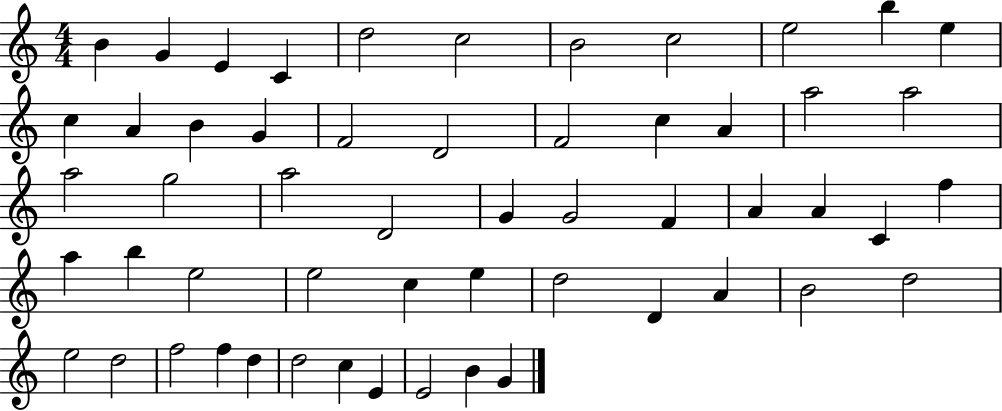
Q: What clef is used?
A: treble